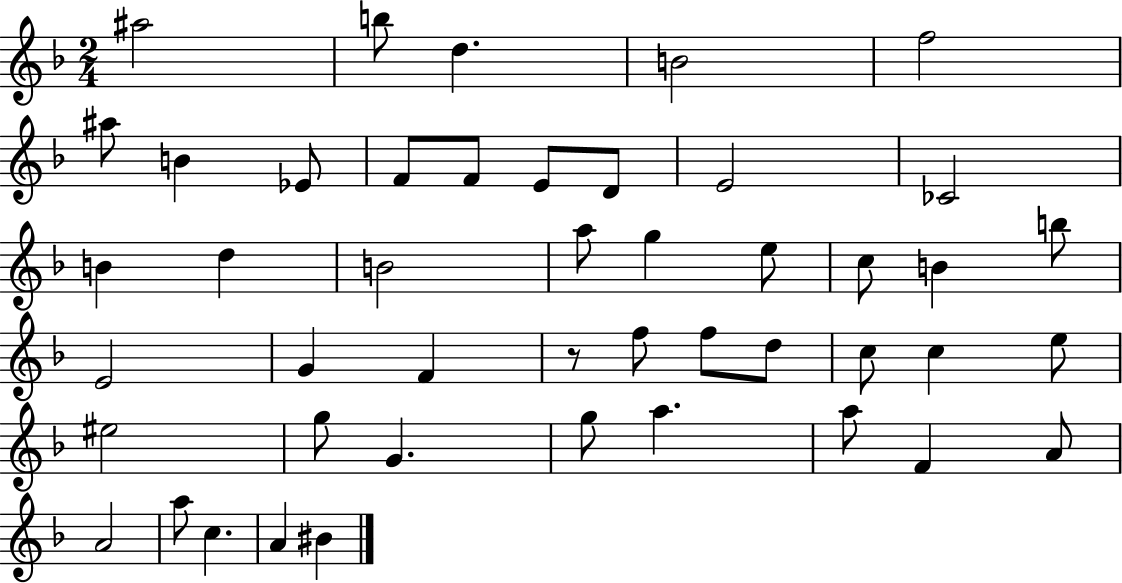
{
  \clef treble
  \numericTimeSignature
  \time 2/4
  \key f \major
  ais''2 | b''8 d''4. | b'2 | f''2 | \break ais''8 b'4 ees'8 | f'8 f'8 e'8 d'8 | e'2 | ces'2 | \break b'4 d''4 | b'2 | a''8 g''4 e''8 | c''8 b'4 b''8 | \break e'2 | g'4 f'4 | r8 f''8 f''8 d''8 | c''8 c''4 e''8 | \break eis''2 | g''8 g'4. | g''8 a''4. | a''8 f'4 a'8 | \break a'2 | a''8 c''4. | a'4 bis'4 | \bar "|."
}